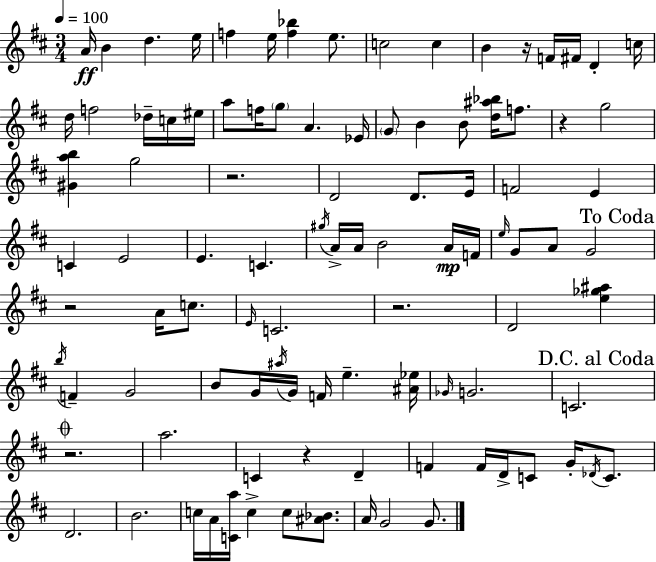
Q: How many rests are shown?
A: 7